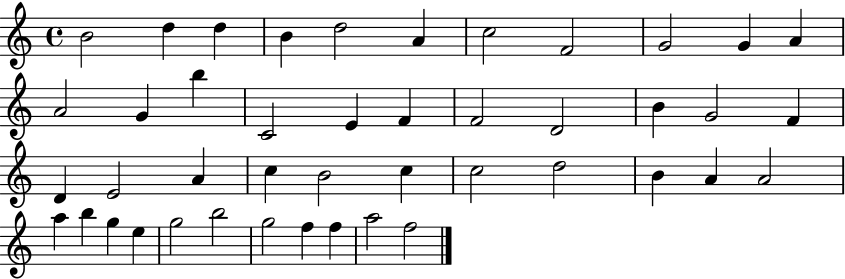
X:1
T:
M:C
L:1/8
K:C
B4 d2 d2 | B2 d4 A2 | c4 F4 | G4 G2 A2 |
A4 G2 b2 | C4 E2 F2 | F4 D4 | B2 G4 F2 |
D2 E4 A2 | c2 B4 c2 | c4 d4 | B2 A2 A4 |
a2 b2 g2 e2 | g4 b4 | g4 f2 f2 | a4 f4 |]